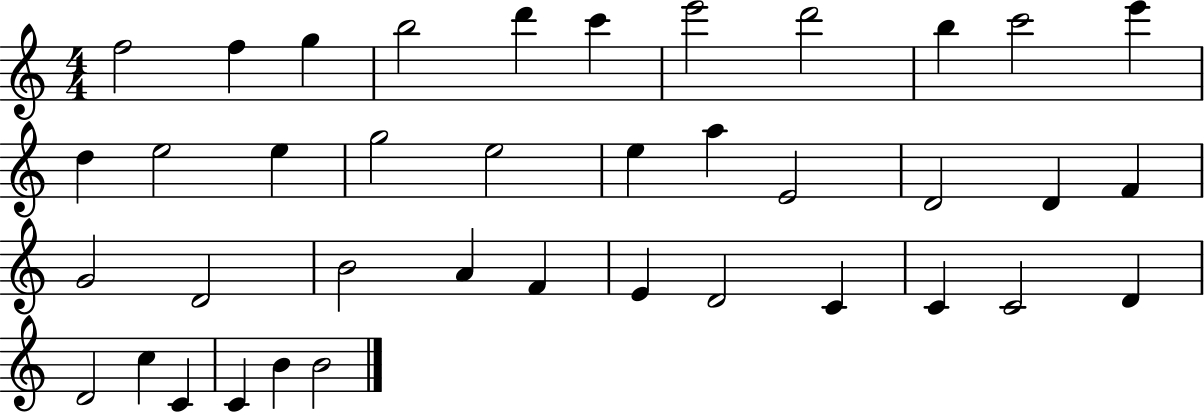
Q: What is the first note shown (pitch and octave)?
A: F5